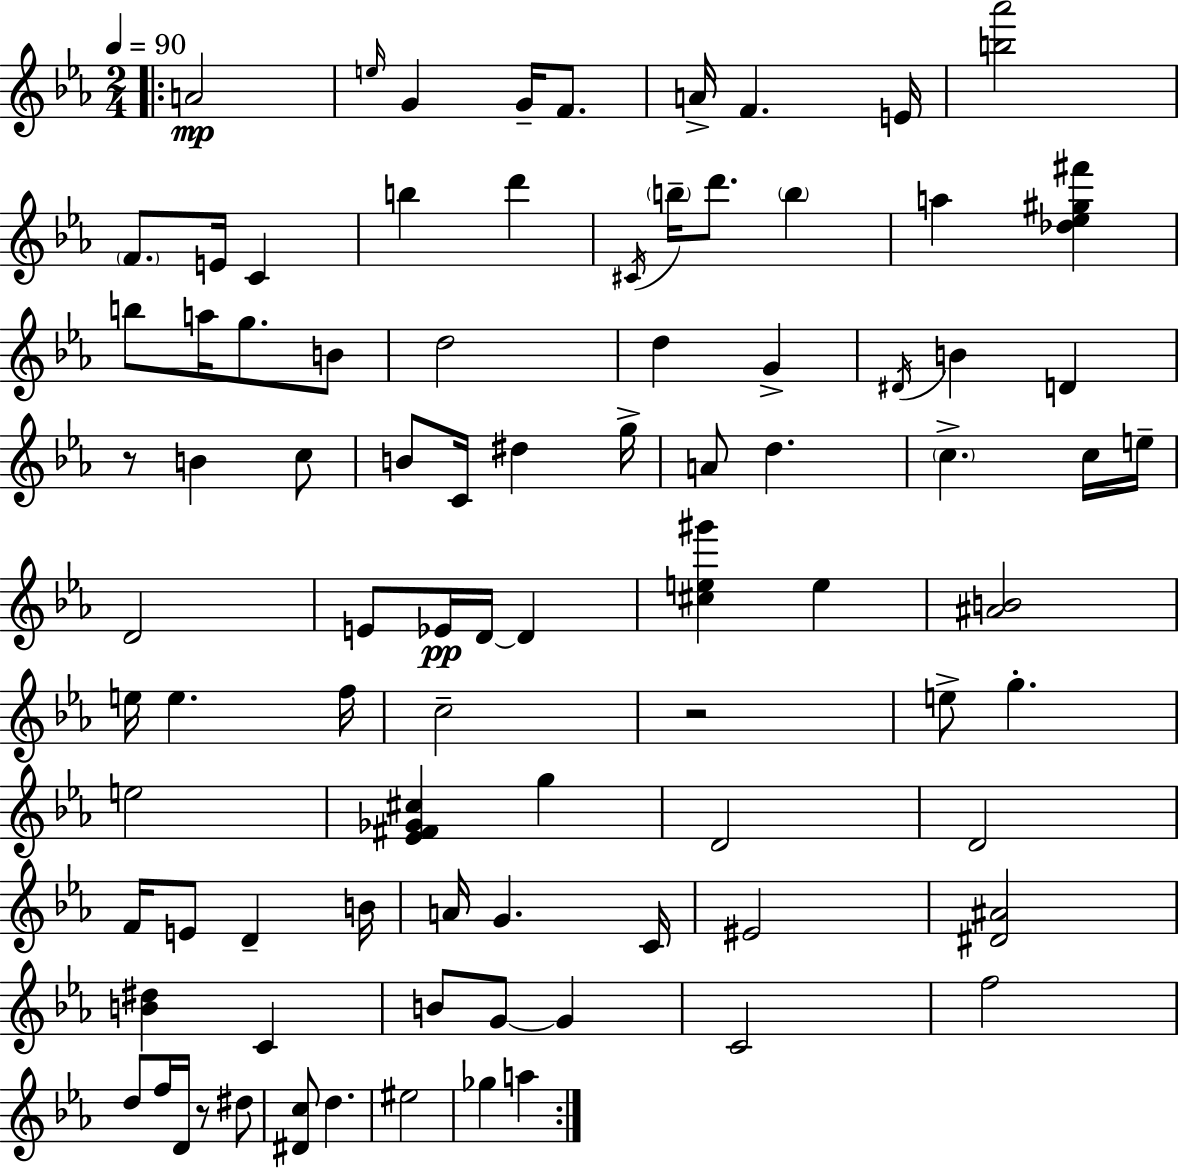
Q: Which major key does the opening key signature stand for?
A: Eb major